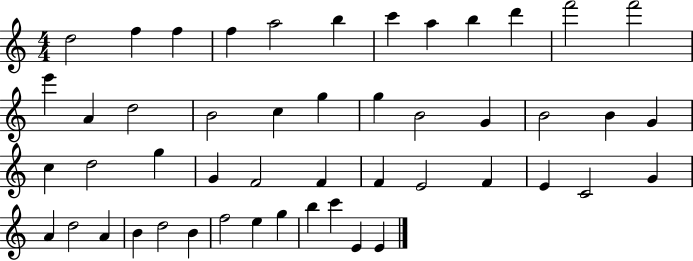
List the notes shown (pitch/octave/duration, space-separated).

D5/h F5/q F5/q F5/q A5/h B5/q C6/q A5/q B5/q D6/q F6/h F6/h E6/q A4/q D5/h B4/h C5/q G5/q G5/q B4/h G4/q B4/h B4/q G4/q C5/q D5/h G5/q G4/q F4/h F4/q F4/q E4/h F4/q E4/q C4/h G4/q A4/q D5/h A4/q B4/q D5/h B4/q F5/h E5/q G5/q B5/q C6/q E4/q E4/q